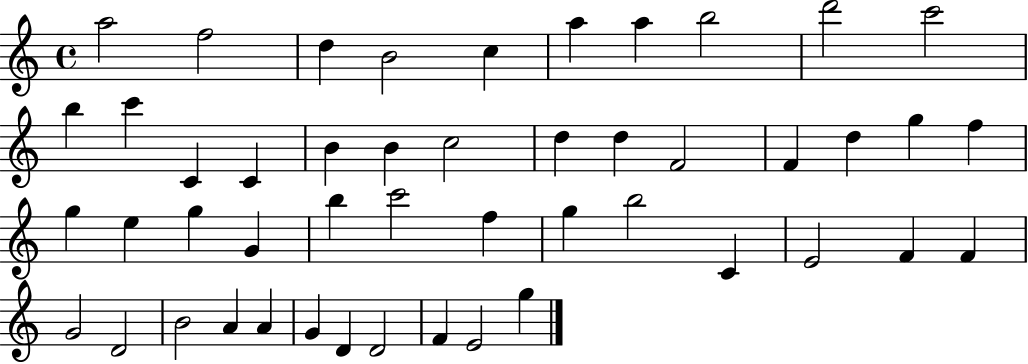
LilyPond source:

{
  \clef treble
  \time 4/4
  \defaultTimeSignature
  \key c \major
  a''2 f''2 | d''4 b'2 c''4 | a''4 a''4 b''2 | d'''2 c'''2 | \break b''4 c'''4 c'4 c'4 | b'4 b'4 c''2 | d''4 d''4 f'2 | f'4 d''4 g''4 f''4 | \break g''4 e''4 g''4 g'4 | b''4 c'''2 f''4 | g''4 b''2 c'4 | e'2 f'4 f'4 | \break g'2 d'2 | b'2 a'4 a'4 | g'4 d'4 d'2 | f'4 e'2 g''4 | \break \bar "|."
}